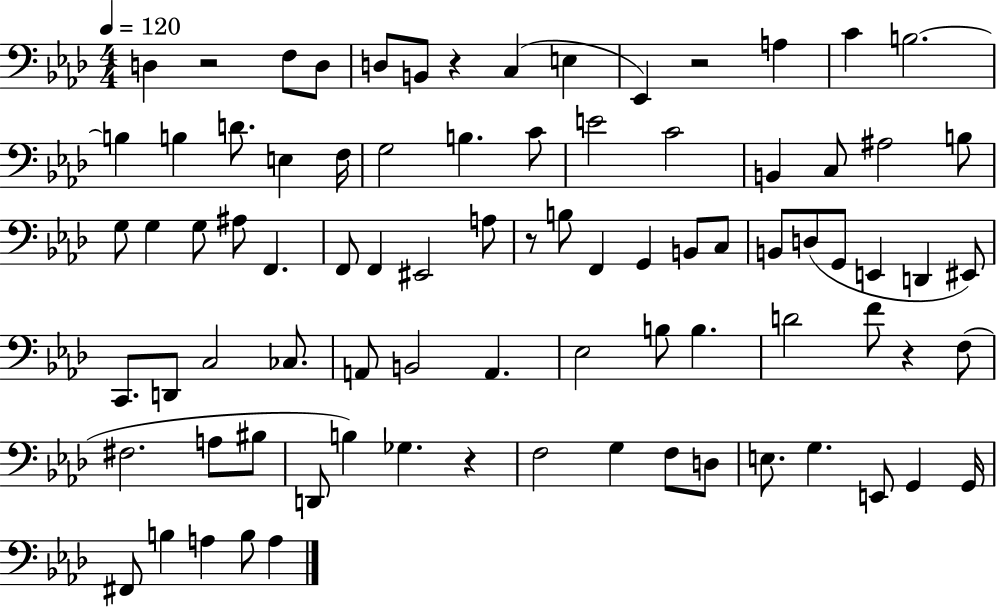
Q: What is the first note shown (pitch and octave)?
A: D3